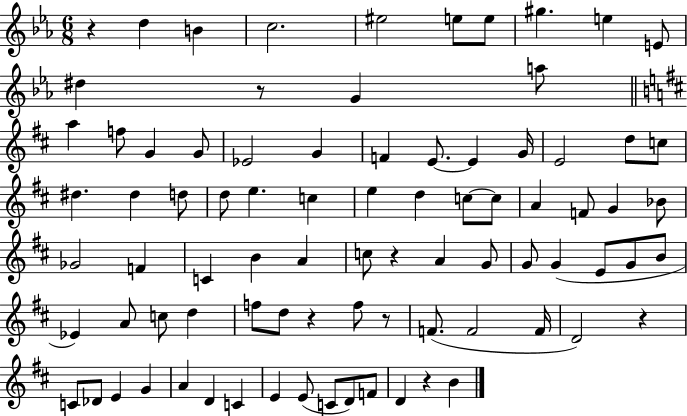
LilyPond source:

{
  \clef treble
  \numericTimeSignature
  \time 6/8
  \key ees \major
  r4 d''4 b'4 | c''2. | eis''2 e''8 e''8 | gis''4. e''4 e'8 | \break dis''4 r8 g'4 a''8 | \bar "||" \break \key d \major a''4 f''8 g'4 g'8 | ees'2 g'4 | f'4 e'8.~ e'4 g'16 | e'2 d''8 c''8 | \break dis''4. dis''4 d''8 | d''8 e''4. c''4 | e''4 d''4 c''8~ c''8 | a'4 f'8 g'4 bes'8 | \break ges'2 f'4 | c'4 b'4 a'4 | c''8 r4 a'4 g'8 | g'8 g'4( e'8 g'8 b'8 | \break ees'4) a'8 c''8 d''4 | f''8 d''8 r4 f''8 r8 | f'8.( f'2 f'16 | d'2) r4 | \break c'8 des'8 e'4 g'4 | a'4 d'4 c'4 | e'4 e'8( c'8 d'8) f'8 | d'4 r4 b'4 | \break \bar "|."
}